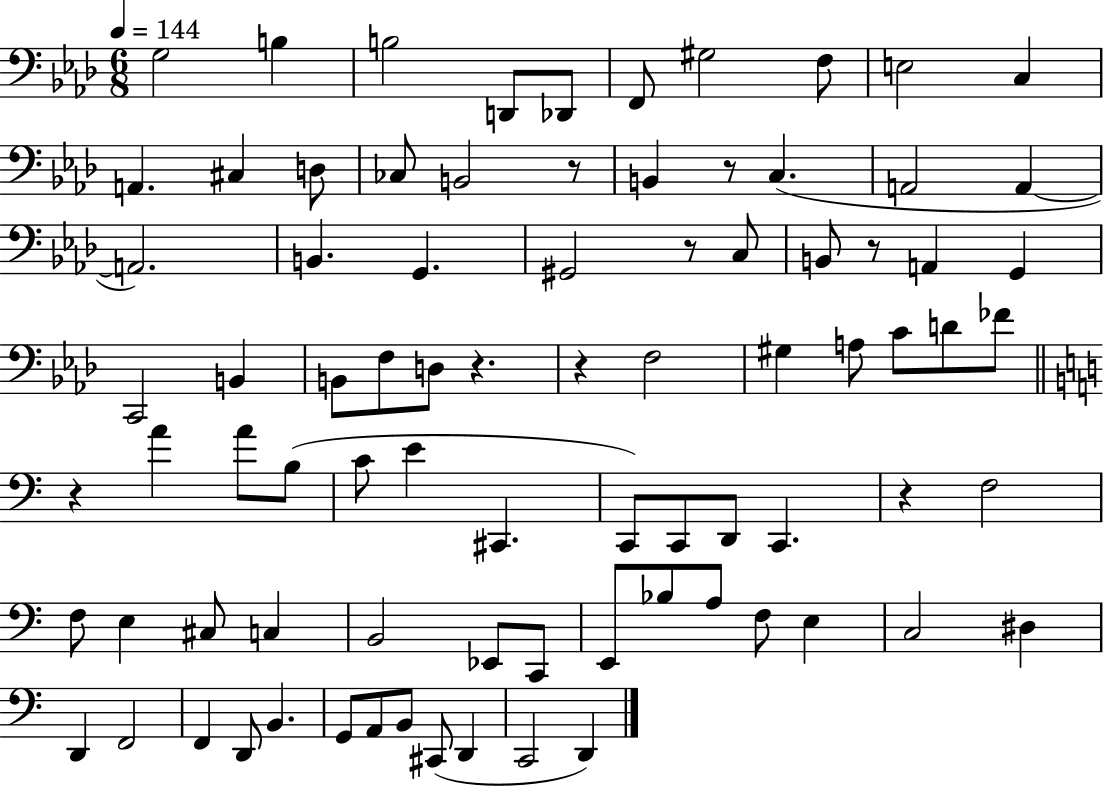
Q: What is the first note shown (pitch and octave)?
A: G3